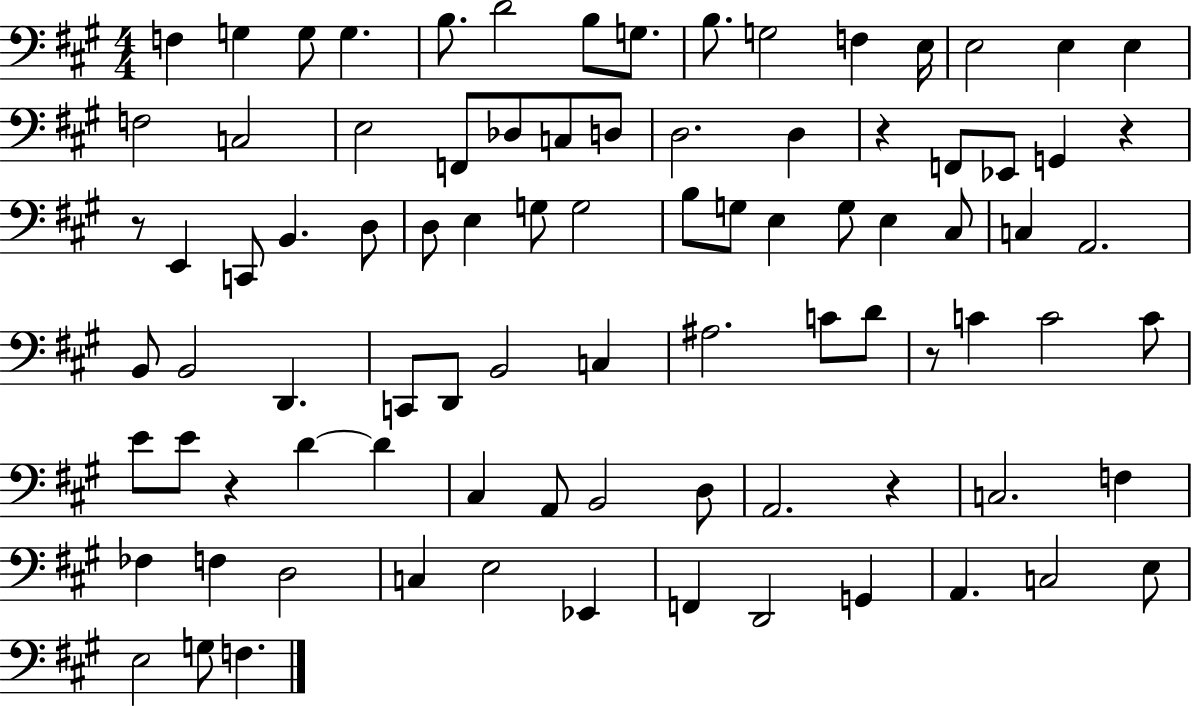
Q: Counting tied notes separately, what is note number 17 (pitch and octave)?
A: C3